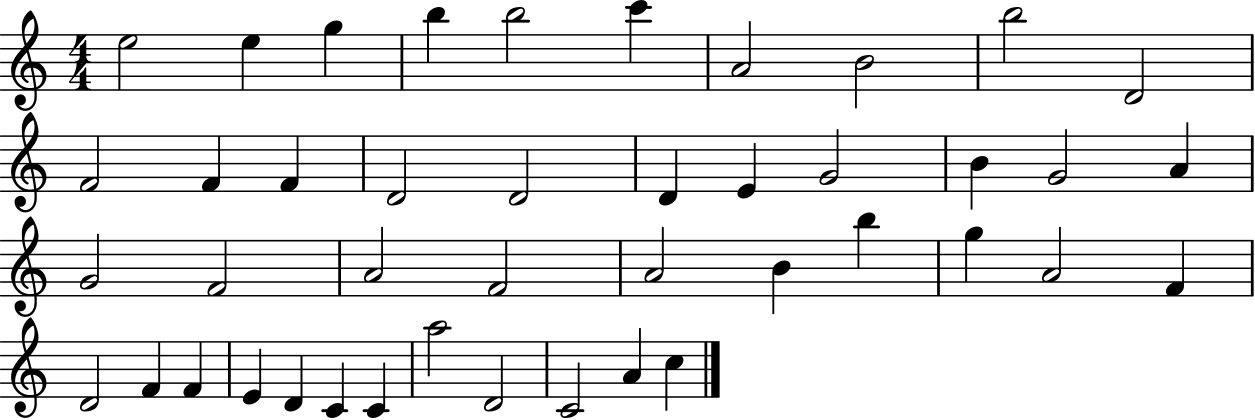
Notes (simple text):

E5/h E5/q G5/q B5/q B5/h C6/q A4/h B4/h B5/h D4/h F4/h F4/q F4/q D4/h D4/h D4/q E4/q G4/h B4/q G4/h A4/q G4/h F4/h A4/h F4/h A4/h B4/q B5/q G5/q A4/h F4/q D4/h F4/q F4/q E4/q D4/q C4/q C4/q A5/h D4/h C4/h A4/q C5/q